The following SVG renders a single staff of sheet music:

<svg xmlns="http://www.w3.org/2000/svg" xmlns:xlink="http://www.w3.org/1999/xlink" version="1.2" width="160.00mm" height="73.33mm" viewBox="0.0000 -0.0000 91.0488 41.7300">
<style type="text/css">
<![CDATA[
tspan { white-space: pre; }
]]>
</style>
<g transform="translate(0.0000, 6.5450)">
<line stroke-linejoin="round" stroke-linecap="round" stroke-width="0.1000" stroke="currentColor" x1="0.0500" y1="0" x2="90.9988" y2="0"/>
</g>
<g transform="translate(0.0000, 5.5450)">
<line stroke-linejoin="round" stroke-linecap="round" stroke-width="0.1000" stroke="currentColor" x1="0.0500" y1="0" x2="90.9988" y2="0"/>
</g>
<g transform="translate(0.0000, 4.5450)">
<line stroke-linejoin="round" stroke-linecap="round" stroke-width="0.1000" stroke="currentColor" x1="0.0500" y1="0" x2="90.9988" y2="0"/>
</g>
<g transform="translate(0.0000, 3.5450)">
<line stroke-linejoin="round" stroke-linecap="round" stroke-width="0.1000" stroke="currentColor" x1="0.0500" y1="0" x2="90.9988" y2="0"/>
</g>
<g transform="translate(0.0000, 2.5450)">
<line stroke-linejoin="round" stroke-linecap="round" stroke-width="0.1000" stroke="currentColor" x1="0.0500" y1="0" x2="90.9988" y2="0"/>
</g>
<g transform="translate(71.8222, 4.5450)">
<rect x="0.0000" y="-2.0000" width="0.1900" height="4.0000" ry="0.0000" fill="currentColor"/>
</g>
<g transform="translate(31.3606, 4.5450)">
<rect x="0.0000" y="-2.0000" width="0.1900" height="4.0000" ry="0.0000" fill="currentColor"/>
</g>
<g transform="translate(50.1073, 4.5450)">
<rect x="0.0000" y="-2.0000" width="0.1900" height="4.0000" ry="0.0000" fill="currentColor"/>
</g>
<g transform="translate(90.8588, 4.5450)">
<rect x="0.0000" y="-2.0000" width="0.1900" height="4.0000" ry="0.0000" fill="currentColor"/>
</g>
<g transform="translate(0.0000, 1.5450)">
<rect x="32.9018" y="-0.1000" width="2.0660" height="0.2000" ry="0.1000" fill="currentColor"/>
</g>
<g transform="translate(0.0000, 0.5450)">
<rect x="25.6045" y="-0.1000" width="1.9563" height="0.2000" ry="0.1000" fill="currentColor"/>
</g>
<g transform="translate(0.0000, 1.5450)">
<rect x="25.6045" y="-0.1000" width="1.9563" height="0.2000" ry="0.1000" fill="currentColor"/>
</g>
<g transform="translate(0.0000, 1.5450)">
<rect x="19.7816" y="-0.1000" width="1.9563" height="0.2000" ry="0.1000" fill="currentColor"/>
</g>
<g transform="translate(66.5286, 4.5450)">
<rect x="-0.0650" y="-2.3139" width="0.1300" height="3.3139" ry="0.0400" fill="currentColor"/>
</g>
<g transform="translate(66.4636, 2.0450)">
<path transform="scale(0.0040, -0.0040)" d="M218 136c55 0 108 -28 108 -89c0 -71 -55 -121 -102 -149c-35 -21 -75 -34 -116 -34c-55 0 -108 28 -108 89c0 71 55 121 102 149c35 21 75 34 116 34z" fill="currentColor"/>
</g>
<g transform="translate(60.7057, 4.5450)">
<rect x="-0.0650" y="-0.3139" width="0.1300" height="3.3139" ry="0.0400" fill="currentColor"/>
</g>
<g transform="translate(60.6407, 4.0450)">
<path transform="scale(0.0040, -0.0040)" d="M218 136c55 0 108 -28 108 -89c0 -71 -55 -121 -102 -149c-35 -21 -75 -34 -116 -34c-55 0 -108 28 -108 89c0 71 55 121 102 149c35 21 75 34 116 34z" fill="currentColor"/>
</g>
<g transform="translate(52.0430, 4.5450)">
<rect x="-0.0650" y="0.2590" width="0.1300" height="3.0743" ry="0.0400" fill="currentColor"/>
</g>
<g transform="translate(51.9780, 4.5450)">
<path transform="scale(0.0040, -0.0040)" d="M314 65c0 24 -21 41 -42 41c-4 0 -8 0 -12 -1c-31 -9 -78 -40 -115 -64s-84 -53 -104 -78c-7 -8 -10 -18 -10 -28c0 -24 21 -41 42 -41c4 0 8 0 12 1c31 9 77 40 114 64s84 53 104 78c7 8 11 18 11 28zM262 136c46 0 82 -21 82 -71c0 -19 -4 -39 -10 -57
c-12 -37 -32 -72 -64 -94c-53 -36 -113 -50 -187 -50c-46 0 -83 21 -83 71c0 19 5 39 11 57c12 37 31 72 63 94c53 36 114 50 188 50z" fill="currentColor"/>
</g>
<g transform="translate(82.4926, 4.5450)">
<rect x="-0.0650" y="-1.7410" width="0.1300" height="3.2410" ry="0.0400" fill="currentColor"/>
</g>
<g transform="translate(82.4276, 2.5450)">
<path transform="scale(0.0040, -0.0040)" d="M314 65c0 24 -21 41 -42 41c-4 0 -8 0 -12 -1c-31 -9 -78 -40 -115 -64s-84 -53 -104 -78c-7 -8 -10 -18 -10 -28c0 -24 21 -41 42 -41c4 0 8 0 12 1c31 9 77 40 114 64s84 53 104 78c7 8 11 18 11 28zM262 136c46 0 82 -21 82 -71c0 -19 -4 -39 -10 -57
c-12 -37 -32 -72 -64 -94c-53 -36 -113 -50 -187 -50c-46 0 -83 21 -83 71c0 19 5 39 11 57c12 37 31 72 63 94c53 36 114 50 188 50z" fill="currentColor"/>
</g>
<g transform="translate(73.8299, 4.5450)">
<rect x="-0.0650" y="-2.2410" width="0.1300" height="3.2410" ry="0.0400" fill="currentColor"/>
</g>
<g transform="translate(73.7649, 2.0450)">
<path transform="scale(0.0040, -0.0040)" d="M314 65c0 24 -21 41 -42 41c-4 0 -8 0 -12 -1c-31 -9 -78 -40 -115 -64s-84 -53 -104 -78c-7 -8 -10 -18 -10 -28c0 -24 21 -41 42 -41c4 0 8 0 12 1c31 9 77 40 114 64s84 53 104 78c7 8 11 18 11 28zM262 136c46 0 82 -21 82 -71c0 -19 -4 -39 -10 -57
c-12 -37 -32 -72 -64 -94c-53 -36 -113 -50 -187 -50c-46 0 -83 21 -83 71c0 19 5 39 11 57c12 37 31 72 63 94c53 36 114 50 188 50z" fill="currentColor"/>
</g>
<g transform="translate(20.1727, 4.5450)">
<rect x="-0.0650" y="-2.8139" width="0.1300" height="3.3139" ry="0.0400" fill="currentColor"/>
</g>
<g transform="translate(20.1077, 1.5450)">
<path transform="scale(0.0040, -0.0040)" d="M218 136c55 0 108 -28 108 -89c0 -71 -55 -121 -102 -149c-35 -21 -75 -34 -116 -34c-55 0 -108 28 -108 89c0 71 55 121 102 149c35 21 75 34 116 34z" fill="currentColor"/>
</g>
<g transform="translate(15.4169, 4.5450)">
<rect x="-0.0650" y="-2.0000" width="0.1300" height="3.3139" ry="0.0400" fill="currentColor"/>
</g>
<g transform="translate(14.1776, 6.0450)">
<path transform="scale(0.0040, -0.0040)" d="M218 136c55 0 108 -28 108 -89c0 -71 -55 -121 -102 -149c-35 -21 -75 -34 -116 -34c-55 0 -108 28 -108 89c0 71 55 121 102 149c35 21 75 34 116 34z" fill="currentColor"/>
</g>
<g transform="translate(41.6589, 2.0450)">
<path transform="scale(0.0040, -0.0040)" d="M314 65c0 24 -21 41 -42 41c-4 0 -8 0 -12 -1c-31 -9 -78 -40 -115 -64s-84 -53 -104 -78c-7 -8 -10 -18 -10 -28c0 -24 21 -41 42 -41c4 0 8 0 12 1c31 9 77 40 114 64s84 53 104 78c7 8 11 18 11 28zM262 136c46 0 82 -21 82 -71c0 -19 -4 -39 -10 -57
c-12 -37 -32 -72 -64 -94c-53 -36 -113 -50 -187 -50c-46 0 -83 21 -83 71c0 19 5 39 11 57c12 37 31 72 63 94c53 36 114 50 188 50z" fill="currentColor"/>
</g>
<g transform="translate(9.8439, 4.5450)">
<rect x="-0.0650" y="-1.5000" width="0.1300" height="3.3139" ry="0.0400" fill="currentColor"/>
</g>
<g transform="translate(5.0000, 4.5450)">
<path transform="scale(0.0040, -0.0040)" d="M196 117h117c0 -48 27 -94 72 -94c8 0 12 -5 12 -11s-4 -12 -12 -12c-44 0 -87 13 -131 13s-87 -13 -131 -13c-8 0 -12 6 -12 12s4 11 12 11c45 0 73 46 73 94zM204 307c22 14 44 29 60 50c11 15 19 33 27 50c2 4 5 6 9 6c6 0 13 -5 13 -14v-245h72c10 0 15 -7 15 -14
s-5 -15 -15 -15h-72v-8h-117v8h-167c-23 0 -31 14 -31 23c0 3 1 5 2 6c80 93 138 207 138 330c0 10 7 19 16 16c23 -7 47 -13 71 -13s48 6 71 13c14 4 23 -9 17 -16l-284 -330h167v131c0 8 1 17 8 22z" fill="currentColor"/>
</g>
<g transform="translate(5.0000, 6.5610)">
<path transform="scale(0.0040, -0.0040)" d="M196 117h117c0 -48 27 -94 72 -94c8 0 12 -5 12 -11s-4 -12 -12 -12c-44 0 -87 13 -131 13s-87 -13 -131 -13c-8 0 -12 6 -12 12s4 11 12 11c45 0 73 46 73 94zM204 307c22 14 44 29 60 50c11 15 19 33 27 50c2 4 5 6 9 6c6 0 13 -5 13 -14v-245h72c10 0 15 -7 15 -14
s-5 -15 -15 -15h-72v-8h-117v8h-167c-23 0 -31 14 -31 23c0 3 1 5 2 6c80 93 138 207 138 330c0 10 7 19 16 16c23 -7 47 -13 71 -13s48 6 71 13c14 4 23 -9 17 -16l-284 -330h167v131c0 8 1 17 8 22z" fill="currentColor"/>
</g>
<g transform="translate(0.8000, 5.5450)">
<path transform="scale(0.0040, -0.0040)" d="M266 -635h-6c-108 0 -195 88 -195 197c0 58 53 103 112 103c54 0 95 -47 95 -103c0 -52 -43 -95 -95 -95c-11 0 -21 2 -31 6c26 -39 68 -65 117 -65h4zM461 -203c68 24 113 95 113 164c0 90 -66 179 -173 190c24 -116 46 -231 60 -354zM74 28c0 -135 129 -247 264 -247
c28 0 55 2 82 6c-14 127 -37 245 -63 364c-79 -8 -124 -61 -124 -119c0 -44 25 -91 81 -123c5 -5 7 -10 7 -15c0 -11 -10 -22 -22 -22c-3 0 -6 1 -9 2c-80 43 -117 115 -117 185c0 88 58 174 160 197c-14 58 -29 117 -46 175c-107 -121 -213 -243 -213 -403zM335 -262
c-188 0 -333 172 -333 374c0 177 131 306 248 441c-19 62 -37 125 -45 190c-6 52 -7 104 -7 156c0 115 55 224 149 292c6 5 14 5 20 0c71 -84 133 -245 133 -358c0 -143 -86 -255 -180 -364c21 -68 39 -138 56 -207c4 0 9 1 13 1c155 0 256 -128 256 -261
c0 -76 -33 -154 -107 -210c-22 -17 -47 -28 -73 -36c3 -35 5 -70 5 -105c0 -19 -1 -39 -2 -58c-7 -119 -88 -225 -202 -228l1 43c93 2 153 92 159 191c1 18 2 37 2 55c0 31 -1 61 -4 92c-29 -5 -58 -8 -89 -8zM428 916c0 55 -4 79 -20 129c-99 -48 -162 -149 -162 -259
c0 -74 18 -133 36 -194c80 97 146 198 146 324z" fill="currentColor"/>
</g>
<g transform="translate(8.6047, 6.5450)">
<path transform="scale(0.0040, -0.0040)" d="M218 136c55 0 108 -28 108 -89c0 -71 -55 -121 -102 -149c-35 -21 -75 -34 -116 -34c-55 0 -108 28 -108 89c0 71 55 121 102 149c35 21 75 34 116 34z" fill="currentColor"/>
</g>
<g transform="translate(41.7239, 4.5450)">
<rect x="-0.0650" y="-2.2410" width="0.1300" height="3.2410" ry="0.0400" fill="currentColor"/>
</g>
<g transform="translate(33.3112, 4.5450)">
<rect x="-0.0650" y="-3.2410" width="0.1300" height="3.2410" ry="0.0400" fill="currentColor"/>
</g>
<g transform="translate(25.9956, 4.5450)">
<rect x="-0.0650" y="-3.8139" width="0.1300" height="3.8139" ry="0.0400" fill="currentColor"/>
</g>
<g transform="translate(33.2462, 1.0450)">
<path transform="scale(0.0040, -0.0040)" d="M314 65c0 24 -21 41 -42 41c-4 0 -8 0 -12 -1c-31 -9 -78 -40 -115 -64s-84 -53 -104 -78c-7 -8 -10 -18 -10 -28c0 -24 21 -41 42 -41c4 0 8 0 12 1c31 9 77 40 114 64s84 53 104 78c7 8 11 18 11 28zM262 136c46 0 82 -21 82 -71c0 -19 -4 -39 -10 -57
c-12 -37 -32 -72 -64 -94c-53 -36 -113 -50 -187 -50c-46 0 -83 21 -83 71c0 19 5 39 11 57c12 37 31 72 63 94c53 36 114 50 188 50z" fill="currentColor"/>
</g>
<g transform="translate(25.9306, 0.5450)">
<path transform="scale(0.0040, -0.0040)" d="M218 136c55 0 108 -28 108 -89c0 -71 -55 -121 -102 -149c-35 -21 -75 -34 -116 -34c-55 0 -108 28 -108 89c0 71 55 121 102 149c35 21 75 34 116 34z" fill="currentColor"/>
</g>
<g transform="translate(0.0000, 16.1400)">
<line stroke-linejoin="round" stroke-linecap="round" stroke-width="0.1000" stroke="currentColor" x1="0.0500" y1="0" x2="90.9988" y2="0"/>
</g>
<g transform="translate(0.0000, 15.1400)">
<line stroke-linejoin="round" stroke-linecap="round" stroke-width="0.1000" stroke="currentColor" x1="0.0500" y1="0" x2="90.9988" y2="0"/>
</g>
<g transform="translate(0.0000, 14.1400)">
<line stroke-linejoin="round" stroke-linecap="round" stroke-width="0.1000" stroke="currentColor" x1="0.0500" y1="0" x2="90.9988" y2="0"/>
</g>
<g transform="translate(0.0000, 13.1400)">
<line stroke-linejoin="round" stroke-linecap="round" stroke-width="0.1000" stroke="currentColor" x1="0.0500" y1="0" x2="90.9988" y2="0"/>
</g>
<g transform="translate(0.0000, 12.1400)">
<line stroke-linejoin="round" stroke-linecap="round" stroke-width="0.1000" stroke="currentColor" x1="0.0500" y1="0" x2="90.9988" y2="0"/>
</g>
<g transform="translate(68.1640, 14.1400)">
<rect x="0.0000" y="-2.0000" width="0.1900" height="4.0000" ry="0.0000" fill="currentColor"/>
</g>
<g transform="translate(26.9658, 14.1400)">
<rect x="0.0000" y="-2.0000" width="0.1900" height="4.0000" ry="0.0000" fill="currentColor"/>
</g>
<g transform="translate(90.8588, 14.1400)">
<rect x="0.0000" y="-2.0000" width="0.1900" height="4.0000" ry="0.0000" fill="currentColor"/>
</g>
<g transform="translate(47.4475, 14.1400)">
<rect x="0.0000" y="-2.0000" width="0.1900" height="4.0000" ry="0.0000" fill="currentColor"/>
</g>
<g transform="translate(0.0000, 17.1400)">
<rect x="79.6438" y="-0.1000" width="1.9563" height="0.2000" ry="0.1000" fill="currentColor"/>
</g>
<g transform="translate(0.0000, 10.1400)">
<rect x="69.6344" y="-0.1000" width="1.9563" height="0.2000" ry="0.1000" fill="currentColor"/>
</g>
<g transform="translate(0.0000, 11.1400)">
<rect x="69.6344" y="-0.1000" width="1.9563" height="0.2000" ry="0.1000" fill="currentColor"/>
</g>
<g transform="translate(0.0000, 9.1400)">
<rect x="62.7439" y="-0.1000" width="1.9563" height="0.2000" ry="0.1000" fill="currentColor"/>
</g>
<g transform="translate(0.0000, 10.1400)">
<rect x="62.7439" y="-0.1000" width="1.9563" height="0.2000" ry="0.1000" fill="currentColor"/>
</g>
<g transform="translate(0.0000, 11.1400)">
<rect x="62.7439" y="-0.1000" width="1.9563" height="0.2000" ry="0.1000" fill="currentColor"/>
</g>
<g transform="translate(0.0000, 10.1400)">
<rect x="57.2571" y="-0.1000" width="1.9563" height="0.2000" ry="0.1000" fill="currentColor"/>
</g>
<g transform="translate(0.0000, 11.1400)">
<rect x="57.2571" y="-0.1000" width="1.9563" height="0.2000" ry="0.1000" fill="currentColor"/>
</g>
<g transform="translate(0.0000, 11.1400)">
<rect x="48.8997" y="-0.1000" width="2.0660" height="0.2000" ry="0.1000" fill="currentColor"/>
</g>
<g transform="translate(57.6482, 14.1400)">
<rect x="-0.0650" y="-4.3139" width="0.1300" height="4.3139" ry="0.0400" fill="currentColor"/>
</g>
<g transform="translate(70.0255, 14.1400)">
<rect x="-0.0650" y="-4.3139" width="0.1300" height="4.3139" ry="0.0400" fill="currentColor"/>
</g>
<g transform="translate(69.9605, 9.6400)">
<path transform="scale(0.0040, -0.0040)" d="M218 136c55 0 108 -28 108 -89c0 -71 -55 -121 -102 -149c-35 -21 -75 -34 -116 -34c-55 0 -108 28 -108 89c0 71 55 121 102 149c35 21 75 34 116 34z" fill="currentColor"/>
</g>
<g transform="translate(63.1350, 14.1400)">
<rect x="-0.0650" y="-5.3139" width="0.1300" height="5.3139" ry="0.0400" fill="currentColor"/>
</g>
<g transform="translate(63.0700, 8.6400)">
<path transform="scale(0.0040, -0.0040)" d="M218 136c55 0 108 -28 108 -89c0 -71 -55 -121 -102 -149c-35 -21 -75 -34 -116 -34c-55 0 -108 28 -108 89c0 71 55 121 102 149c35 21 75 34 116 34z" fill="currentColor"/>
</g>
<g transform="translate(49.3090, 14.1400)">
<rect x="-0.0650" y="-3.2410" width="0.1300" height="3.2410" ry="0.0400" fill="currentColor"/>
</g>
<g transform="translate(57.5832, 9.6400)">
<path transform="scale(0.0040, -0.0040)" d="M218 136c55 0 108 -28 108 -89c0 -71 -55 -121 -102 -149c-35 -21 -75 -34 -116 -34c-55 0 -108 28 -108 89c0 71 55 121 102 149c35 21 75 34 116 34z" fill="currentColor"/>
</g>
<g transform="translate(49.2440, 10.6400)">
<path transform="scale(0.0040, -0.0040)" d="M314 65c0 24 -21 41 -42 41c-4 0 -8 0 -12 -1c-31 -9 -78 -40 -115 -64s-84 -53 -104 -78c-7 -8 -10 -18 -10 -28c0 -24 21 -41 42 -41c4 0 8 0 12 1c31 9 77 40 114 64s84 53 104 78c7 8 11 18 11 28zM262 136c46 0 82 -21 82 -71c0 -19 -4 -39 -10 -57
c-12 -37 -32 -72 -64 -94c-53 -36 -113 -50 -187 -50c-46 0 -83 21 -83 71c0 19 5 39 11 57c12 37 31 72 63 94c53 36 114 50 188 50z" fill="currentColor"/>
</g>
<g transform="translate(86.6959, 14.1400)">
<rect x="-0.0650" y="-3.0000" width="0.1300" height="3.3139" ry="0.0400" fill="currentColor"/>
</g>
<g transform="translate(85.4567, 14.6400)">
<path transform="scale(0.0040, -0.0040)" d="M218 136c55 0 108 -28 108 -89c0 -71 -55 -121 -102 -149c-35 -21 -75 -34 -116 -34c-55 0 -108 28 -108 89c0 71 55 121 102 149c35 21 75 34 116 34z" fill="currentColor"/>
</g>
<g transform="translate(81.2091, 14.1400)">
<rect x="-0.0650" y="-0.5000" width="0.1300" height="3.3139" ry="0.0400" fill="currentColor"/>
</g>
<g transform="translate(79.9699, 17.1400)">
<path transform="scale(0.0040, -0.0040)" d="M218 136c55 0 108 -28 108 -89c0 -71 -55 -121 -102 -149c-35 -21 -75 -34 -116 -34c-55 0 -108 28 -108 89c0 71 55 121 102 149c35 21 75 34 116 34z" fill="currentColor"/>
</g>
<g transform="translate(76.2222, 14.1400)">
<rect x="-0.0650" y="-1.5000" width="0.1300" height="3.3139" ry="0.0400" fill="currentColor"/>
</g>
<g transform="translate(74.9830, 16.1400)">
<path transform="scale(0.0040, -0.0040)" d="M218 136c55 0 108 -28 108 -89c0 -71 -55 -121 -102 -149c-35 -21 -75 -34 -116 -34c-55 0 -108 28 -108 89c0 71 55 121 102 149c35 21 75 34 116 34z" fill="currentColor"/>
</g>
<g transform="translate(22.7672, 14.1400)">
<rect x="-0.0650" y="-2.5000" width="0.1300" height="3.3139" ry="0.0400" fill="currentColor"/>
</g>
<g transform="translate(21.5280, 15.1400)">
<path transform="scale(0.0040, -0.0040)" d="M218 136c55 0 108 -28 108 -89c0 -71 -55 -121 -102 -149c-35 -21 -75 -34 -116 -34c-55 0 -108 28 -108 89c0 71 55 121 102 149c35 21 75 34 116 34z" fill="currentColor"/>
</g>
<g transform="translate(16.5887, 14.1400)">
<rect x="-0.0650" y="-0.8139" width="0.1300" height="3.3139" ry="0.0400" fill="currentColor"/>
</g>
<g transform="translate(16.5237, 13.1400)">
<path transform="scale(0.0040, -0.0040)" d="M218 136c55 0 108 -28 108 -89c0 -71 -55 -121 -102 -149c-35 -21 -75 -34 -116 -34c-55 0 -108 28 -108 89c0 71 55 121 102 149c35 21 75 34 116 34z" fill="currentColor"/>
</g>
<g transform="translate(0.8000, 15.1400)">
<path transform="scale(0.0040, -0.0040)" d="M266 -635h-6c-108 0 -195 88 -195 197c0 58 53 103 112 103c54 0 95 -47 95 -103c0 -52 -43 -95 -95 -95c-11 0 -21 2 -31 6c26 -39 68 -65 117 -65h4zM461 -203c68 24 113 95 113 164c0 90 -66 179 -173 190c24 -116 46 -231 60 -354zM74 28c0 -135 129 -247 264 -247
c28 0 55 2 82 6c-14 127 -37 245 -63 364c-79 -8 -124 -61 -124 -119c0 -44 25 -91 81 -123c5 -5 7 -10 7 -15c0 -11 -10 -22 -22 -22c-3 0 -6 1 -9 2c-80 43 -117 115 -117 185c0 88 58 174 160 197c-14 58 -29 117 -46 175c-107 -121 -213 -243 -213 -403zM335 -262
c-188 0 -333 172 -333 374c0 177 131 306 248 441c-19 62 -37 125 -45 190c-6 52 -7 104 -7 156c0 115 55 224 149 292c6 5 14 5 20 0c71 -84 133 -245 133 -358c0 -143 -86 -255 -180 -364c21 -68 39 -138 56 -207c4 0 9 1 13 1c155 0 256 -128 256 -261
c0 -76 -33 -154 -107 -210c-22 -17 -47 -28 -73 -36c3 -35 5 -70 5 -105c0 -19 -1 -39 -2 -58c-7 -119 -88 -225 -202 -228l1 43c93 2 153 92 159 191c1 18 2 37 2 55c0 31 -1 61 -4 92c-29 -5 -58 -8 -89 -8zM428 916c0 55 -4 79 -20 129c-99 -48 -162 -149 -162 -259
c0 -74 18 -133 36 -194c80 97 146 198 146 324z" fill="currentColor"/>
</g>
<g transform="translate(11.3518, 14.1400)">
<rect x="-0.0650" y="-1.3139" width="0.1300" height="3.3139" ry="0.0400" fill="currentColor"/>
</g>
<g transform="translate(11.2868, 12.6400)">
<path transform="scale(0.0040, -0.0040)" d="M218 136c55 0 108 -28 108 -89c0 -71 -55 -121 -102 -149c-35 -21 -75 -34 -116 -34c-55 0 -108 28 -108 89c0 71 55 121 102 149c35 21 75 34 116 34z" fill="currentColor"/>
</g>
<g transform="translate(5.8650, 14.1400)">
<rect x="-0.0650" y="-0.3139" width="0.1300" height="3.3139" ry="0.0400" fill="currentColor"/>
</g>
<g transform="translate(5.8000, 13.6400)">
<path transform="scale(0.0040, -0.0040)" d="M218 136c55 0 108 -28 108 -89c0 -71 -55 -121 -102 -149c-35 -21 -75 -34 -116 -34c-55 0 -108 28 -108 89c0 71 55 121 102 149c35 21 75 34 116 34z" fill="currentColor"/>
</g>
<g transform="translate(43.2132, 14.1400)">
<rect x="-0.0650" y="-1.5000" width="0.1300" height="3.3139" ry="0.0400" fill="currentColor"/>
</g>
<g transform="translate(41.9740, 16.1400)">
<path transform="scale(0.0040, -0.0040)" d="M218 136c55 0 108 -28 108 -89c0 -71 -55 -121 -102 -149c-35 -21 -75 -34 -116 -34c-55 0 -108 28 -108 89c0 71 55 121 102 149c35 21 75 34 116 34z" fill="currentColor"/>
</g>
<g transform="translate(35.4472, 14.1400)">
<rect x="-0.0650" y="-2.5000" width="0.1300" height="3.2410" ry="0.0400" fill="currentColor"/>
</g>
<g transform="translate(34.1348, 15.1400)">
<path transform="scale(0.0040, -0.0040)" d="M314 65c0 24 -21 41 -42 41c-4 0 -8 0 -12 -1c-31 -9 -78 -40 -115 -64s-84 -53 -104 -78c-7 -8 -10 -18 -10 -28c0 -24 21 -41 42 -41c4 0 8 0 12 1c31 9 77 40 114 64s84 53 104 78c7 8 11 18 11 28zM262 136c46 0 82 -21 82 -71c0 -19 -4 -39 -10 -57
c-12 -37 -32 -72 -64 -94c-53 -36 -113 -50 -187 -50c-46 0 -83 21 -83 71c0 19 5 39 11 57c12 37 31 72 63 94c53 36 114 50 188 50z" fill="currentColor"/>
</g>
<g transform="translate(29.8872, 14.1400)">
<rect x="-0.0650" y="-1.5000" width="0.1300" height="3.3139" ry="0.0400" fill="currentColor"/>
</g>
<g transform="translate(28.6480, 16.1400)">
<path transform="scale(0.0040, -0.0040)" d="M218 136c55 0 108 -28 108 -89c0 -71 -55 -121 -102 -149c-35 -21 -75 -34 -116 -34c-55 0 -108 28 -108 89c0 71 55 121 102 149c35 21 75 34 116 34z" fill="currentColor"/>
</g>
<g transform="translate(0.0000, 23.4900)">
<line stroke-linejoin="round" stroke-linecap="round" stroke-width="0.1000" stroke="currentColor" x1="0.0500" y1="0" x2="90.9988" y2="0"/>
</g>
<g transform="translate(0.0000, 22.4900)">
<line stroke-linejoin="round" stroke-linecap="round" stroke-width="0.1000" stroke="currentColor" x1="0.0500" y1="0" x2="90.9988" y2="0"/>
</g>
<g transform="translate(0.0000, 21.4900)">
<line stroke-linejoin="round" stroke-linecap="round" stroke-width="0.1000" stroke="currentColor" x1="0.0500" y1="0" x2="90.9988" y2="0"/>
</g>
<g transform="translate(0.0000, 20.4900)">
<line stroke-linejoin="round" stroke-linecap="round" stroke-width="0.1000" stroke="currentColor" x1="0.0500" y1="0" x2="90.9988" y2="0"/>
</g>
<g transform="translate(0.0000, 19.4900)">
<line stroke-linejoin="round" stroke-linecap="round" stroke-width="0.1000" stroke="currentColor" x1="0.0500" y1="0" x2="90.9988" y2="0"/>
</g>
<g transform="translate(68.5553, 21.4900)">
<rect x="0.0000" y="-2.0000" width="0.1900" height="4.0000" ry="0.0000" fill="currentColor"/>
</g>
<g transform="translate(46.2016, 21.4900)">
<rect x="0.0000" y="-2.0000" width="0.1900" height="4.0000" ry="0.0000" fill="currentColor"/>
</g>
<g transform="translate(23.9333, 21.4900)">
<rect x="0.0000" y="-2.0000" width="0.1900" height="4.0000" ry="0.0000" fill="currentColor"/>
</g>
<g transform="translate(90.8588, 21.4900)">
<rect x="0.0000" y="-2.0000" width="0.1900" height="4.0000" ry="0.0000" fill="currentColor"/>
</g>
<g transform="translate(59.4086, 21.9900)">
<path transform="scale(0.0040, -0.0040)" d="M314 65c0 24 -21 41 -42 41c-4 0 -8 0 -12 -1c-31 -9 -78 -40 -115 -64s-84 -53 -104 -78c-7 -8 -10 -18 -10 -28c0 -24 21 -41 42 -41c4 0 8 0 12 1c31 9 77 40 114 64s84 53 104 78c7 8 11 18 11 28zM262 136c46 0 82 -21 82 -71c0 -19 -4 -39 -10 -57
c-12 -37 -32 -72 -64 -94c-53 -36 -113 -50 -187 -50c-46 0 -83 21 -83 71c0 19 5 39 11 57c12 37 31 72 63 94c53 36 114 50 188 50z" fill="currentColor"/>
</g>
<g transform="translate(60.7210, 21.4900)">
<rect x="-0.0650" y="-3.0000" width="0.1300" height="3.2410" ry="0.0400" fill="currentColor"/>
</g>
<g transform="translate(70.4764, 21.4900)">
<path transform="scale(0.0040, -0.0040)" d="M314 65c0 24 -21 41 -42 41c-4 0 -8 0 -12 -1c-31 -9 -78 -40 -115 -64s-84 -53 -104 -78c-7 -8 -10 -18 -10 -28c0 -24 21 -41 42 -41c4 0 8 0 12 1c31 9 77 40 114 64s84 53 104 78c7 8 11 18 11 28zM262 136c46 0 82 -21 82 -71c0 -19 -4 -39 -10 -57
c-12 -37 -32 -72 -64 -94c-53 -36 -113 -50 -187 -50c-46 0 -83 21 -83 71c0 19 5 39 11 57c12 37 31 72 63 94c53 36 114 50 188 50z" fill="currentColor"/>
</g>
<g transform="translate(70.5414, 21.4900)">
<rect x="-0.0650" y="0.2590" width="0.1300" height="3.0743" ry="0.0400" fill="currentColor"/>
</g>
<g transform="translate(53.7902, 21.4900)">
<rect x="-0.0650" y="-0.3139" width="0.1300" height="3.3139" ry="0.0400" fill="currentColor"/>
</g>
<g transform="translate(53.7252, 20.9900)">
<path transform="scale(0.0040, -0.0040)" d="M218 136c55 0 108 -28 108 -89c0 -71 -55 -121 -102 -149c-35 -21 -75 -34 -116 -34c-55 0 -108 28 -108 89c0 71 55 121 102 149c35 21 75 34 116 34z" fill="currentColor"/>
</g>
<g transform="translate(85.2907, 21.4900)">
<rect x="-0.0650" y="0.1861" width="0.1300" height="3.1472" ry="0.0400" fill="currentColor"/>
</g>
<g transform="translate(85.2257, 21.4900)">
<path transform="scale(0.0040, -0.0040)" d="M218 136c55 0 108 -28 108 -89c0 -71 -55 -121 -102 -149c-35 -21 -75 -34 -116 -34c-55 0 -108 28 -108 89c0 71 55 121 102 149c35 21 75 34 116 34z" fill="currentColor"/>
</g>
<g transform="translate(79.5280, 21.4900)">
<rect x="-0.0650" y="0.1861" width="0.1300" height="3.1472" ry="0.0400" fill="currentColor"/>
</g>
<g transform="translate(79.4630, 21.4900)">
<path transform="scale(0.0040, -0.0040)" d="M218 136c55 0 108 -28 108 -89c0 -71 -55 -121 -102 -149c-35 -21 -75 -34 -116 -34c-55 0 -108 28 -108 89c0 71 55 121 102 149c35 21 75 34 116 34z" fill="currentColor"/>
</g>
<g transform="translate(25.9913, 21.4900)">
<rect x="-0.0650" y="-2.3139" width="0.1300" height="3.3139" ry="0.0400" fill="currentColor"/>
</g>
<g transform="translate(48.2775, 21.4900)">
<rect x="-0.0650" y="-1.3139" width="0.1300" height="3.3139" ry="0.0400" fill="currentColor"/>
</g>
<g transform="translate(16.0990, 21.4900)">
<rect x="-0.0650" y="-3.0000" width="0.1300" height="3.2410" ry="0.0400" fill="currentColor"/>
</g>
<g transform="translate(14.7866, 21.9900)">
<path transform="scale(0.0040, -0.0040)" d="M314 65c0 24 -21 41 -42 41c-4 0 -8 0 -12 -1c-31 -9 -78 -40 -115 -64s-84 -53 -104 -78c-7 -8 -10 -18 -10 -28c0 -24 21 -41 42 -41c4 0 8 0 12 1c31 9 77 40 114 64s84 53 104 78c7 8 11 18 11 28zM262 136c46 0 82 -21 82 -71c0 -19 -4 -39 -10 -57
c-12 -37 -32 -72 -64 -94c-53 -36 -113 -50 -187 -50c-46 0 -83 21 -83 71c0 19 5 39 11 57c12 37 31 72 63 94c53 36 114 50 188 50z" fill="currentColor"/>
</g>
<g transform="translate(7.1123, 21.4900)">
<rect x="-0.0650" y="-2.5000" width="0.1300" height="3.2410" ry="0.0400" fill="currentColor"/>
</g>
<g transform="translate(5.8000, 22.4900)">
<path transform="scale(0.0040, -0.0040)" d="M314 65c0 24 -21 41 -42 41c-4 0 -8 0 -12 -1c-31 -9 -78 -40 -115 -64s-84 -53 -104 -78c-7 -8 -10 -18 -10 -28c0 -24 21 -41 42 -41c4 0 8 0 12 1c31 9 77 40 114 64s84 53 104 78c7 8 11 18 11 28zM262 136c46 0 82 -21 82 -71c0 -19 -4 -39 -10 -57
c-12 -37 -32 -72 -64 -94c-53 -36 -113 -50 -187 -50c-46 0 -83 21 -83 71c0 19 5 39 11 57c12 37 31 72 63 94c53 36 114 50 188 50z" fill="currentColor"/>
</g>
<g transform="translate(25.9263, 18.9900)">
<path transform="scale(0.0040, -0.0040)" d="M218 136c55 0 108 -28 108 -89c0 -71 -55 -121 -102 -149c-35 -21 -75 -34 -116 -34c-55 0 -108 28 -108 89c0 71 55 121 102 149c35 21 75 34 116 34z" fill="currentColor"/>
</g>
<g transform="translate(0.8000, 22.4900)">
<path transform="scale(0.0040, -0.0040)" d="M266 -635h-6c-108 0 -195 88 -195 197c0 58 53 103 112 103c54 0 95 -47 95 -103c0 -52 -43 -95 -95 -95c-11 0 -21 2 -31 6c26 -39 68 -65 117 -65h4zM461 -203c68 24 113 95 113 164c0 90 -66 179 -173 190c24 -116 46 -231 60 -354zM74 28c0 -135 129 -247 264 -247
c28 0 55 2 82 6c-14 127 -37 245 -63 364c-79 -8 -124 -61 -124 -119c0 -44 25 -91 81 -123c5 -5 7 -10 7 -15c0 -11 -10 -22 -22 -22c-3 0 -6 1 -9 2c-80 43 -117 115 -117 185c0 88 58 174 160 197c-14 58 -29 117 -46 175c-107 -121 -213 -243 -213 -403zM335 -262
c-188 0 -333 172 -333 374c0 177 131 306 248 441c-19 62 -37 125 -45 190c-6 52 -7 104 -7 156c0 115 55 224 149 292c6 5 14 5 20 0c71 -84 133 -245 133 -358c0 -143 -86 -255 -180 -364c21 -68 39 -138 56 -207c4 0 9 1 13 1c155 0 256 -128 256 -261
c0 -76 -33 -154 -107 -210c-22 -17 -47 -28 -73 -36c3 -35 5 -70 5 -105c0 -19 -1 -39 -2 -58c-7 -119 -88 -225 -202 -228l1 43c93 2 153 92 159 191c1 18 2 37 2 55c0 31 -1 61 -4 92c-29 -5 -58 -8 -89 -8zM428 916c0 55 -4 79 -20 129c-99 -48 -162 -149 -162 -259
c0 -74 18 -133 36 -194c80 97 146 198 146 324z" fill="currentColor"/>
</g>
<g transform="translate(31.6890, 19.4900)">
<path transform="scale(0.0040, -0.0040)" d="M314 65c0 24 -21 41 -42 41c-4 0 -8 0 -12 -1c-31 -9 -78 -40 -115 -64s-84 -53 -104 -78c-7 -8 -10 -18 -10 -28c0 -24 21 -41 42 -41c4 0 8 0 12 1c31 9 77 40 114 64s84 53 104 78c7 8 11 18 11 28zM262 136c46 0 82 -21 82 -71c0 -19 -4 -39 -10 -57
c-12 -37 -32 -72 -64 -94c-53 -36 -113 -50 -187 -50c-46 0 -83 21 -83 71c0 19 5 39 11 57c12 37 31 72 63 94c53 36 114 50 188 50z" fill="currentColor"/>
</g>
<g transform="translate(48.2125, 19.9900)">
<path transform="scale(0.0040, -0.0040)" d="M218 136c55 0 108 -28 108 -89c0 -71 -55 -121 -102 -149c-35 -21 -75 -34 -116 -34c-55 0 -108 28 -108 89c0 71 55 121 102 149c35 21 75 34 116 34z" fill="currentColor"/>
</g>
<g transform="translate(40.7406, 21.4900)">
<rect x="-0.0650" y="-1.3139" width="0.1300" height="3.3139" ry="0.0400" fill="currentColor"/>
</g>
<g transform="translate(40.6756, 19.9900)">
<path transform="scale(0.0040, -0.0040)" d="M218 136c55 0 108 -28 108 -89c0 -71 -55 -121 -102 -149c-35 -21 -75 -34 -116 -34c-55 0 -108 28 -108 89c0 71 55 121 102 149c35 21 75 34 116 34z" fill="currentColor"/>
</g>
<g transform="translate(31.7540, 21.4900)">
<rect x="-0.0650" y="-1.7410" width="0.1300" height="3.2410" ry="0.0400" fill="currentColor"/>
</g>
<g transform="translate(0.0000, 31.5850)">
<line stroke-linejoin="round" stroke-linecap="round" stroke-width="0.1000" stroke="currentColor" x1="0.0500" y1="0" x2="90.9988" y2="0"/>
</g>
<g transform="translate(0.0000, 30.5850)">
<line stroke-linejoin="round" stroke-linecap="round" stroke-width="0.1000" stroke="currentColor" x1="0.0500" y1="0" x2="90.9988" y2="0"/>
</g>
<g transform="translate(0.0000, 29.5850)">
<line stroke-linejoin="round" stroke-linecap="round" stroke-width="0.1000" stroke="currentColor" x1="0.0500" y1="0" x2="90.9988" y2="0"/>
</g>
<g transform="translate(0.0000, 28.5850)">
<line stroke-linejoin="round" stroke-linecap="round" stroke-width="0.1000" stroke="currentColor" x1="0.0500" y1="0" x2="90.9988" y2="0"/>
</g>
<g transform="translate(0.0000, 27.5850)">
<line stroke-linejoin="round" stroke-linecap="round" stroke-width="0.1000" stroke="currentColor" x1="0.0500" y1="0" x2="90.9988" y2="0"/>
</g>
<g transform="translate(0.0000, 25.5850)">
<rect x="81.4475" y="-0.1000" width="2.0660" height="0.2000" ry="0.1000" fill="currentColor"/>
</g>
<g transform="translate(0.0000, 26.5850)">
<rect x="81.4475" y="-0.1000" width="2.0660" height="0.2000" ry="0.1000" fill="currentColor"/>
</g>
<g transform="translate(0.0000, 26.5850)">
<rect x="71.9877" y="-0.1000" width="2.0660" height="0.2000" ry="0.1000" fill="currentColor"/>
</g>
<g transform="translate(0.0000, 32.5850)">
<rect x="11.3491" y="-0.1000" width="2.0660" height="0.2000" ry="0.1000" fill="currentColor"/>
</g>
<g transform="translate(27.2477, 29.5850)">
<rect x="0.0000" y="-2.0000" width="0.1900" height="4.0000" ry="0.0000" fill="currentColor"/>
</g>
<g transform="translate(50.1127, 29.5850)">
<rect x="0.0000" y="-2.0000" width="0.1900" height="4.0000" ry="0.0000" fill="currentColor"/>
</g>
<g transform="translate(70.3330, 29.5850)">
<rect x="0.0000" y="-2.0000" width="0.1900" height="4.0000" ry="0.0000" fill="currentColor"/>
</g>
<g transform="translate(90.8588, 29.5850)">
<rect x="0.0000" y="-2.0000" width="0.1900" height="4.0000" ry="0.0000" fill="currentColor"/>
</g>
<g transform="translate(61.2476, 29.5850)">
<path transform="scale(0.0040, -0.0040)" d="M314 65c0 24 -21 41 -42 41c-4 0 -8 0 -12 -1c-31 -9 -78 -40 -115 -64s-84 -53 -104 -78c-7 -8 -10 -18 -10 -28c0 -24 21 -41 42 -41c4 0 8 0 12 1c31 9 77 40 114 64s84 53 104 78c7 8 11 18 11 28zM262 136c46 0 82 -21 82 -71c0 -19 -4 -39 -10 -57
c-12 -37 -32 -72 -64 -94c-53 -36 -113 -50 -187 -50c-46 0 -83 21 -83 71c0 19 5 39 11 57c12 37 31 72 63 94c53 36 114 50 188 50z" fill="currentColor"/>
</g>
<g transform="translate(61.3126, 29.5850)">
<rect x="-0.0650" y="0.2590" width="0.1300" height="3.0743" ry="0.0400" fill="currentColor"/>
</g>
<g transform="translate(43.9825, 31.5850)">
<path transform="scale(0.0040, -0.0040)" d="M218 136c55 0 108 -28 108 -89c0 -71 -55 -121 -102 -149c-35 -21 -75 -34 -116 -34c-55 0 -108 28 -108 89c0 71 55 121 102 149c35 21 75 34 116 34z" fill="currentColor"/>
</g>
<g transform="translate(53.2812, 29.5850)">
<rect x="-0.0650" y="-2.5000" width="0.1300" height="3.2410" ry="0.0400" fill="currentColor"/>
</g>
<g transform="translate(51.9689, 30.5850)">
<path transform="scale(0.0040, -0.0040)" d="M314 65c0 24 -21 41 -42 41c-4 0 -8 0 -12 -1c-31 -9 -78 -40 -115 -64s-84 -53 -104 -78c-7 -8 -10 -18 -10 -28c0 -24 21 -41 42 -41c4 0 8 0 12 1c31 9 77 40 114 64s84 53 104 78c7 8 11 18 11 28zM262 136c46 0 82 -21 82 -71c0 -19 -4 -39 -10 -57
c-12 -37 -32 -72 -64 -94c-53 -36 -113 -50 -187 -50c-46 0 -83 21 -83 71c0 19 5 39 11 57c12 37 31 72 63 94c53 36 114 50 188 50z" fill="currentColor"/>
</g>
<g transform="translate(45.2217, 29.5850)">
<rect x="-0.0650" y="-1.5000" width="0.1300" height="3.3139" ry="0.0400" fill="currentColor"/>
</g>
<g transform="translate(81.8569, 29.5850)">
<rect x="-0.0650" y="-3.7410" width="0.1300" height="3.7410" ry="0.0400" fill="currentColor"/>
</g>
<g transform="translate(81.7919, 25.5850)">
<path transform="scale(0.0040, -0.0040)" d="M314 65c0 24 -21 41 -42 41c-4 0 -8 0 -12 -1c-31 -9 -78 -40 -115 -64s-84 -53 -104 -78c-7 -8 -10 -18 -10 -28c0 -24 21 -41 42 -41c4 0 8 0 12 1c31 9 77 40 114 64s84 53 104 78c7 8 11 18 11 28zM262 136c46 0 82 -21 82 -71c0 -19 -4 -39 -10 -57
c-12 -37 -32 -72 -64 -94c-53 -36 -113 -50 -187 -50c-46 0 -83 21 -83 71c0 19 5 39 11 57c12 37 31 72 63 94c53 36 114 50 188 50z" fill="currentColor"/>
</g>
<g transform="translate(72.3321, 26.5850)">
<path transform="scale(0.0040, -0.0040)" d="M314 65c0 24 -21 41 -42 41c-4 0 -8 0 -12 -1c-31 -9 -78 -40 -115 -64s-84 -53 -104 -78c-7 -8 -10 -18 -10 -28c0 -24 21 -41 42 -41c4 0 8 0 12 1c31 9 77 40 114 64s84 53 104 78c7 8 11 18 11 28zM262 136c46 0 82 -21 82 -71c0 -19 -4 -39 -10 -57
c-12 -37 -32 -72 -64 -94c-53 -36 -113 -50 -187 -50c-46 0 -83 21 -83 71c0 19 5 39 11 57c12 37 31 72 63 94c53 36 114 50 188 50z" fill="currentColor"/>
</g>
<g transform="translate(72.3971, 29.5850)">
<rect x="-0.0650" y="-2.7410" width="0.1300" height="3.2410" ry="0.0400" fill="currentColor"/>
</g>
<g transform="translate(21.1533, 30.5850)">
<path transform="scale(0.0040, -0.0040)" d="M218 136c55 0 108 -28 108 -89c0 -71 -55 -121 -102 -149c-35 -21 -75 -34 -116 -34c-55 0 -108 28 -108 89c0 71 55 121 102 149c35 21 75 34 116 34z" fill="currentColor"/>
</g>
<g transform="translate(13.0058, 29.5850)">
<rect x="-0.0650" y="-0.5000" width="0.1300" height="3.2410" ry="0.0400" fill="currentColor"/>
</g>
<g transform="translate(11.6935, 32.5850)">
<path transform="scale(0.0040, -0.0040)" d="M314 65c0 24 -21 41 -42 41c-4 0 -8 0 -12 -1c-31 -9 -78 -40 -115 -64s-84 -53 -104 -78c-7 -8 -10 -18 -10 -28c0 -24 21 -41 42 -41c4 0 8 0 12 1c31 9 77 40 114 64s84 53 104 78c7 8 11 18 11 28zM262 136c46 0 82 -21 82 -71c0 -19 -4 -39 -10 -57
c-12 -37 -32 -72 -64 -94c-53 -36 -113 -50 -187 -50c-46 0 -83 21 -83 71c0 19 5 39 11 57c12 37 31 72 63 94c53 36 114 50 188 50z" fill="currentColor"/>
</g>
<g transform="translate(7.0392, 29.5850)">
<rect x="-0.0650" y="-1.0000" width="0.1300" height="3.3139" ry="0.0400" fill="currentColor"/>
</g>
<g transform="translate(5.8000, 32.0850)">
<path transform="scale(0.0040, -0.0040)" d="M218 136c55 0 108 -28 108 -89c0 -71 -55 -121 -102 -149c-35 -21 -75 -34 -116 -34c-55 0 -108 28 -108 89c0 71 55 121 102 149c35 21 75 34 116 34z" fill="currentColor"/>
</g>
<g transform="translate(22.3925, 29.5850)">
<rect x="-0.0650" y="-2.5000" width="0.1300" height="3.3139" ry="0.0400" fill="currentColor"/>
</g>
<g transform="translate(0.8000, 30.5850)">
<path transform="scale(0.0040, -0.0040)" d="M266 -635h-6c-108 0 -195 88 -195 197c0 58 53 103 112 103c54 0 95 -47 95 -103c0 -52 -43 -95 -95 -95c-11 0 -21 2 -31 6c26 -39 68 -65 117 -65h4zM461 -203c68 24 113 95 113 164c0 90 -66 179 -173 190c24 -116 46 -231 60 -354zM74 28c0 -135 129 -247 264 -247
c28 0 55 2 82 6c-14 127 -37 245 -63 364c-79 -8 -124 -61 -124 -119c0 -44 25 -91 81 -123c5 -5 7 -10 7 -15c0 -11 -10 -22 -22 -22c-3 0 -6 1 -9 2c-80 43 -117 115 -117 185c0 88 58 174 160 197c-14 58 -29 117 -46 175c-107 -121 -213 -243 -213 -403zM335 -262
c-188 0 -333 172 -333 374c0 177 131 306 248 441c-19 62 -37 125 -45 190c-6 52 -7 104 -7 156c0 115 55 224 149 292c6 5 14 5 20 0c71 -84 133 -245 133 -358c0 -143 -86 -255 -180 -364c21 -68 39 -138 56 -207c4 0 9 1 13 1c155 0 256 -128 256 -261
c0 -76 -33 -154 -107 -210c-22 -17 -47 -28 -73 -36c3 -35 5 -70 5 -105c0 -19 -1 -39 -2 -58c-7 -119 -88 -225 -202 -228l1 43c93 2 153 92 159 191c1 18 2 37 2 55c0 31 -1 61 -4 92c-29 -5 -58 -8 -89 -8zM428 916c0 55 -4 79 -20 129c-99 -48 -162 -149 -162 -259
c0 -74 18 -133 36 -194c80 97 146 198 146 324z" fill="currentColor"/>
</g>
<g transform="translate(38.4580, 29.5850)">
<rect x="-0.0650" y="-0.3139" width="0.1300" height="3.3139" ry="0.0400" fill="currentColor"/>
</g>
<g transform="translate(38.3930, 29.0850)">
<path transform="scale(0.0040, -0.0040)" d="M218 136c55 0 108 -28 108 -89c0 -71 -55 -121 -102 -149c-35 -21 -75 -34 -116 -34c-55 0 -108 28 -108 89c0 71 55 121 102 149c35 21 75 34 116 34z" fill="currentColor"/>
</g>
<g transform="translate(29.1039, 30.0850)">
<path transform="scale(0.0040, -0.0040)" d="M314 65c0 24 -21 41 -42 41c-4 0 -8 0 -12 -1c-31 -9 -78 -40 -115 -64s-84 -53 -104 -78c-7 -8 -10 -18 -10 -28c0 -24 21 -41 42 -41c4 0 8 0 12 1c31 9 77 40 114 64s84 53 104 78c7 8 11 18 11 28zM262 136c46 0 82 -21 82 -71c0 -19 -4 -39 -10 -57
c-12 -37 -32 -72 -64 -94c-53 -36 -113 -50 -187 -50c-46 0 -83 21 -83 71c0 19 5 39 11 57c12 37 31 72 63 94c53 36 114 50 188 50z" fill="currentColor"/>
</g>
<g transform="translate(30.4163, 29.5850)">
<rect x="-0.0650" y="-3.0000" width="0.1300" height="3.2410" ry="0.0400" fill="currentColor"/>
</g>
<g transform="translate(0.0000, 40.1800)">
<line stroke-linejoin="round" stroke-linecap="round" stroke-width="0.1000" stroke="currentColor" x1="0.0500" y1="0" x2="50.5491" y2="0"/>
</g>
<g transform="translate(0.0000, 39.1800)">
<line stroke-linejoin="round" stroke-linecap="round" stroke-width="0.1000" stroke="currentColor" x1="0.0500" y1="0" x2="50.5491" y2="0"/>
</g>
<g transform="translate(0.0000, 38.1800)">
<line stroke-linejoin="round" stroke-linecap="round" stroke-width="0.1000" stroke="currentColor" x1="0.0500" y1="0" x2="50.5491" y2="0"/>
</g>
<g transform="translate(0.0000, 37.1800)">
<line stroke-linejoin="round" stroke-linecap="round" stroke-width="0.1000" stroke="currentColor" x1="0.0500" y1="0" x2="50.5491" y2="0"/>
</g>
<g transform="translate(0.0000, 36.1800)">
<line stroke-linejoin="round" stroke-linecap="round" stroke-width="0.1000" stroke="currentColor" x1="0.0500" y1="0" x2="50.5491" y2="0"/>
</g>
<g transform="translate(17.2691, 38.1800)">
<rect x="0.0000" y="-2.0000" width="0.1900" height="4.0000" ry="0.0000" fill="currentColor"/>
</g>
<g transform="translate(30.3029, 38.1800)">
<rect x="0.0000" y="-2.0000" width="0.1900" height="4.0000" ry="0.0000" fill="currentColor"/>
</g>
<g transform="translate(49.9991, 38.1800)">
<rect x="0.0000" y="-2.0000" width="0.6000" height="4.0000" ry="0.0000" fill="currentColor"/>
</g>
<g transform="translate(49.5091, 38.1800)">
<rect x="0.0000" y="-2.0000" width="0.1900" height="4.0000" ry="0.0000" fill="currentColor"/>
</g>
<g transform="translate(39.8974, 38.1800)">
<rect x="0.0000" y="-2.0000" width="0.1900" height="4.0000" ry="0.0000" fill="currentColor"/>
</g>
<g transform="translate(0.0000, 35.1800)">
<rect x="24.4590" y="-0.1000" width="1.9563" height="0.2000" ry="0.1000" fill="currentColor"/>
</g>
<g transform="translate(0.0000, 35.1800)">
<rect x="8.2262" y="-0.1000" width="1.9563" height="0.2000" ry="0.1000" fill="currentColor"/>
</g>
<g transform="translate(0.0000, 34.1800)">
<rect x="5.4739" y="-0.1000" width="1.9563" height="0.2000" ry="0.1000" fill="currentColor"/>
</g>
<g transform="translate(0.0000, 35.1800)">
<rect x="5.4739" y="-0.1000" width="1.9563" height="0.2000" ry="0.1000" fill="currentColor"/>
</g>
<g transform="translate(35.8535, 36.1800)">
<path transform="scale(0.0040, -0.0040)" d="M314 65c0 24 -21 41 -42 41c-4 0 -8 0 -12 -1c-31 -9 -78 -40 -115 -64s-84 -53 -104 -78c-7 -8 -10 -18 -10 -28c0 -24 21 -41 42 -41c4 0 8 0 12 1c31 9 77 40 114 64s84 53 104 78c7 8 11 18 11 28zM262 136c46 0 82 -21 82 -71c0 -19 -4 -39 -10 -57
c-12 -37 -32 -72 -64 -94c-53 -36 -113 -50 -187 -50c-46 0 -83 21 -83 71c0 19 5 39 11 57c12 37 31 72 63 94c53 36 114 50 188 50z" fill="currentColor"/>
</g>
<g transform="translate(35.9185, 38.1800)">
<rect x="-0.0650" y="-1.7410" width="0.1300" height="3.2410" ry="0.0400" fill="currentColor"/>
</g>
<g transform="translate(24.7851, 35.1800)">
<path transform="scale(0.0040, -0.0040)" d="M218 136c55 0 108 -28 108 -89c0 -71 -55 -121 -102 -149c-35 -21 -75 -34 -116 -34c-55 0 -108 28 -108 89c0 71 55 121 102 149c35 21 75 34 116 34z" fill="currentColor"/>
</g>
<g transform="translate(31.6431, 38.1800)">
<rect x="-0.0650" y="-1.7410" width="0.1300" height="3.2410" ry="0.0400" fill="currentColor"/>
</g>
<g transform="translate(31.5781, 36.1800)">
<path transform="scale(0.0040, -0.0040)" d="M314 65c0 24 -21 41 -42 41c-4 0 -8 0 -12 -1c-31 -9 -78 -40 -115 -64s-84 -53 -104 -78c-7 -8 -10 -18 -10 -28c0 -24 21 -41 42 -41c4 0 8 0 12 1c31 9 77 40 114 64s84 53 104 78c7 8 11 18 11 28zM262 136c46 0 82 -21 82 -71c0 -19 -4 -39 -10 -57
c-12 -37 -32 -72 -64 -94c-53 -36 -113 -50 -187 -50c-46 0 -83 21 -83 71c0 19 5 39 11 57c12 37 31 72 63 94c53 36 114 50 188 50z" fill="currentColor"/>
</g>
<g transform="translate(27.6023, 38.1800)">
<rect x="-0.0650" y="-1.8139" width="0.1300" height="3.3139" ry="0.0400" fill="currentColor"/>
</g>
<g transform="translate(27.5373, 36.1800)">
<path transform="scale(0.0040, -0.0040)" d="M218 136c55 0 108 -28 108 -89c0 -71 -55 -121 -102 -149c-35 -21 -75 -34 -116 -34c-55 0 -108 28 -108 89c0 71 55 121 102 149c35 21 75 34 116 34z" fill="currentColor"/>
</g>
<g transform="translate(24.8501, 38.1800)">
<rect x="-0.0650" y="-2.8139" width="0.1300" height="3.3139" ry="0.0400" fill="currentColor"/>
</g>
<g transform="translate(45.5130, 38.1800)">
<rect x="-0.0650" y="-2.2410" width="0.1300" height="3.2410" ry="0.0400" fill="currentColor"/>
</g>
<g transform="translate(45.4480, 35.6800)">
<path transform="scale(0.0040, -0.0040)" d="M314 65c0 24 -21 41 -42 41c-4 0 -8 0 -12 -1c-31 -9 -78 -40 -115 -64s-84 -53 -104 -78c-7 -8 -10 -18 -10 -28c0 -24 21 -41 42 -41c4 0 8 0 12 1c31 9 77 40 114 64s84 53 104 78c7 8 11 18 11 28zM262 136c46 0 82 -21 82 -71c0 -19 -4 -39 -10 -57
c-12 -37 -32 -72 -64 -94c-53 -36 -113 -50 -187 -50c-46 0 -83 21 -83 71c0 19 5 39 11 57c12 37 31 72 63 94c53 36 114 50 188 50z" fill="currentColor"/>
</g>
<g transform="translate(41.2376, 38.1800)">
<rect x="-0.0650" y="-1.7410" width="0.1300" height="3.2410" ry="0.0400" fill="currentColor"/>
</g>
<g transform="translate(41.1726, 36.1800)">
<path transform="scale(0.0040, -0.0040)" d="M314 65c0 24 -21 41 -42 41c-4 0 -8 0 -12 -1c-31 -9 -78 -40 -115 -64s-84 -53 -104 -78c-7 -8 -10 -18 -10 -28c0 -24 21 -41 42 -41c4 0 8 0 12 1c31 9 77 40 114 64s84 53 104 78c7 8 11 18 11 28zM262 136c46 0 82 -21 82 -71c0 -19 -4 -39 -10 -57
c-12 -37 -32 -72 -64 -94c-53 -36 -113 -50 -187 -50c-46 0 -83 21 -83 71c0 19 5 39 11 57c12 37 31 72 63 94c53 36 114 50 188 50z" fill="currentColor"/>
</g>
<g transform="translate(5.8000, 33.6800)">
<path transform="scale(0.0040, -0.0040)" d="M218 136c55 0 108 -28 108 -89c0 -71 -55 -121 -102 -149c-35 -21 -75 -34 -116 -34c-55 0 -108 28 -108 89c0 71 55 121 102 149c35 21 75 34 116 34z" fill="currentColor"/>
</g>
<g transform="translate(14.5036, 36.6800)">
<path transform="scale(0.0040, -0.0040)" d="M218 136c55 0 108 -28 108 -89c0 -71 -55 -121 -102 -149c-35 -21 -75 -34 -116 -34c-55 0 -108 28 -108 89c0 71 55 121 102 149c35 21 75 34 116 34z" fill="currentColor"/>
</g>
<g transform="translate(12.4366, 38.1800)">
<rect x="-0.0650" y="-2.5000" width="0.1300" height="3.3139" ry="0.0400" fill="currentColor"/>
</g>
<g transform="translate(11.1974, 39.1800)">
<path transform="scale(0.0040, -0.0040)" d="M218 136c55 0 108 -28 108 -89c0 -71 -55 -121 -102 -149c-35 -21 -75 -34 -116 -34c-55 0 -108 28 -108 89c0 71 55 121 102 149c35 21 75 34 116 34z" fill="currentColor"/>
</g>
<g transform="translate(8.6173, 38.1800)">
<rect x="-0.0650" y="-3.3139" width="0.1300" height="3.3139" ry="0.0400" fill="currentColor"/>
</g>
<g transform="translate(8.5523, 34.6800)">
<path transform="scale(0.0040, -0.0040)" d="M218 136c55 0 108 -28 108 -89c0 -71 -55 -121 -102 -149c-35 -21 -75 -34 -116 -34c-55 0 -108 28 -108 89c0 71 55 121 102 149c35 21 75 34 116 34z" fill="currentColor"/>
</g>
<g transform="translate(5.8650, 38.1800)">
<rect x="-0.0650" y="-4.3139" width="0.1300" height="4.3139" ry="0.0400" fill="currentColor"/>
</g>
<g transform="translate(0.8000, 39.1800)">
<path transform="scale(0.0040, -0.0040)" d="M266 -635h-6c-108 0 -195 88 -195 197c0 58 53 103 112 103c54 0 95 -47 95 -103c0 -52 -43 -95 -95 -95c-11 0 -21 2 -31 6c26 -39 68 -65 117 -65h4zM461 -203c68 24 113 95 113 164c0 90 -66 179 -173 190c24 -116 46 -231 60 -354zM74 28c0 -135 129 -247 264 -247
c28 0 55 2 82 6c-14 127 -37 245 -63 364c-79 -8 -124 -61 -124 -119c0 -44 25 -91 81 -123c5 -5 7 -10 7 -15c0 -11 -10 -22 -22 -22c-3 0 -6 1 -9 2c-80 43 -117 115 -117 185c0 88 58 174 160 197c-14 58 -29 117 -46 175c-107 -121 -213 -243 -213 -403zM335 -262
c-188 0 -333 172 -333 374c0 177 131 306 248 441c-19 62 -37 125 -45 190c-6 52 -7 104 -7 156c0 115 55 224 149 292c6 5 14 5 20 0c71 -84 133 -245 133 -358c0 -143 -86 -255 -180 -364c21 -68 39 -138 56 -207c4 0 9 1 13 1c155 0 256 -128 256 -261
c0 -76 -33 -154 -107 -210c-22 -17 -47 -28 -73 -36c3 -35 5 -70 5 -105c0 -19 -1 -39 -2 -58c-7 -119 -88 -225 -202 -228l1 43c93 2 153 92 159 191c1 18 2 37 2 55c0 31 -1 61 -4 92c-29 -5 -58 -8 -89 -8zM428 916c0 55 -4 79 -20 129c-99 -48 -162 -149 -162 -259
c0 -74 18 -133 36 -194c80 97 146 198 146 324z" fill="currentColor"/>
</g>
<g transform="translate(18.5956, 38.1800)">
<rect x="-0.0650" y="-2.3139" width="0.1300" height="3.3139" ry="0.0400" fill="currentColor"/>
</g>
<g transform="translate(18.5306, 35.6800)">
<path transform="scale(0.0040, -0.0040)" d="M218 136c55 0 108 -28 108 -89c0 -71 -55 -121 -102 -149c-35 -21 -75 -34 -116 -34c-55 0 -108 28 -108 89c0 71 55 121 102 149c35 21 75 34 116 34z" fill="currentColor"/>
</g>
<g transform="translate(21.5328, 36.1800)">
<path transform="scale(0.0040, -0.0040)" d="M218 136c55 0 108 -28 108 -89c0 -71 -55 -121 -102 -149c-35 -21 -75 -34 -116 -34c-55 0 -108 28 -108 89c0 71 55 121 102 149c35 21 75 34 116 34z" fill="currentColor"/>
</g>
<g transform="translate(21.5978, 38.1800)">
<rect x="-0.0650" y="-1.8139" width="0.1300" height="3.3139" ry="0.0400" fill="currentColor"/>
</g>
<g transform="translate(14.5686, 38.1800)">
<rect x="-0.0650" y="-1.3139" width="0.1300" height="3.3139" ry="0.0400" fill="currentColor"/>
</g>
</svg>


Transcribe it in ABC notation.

X:1
T:
M:4/4
L:1/8
K:C
E2 F2 a2 c'2 | b4 g4 | B4 c2 g2 | g4 f4 |
c2 e2 d2 G2 | E2 G4 E2 | b4 d'2 f'2 | d'2 E2 C2 A2 |
G4 A4 | g2 f4 e2 | e2 c2 A4 | B4 B2 B2 |
D2 C4 G2 | A4 c2 E2 | G4 B4 | a4 c'4 |
d'2 b2 G2 e2 | g2 f2 a2 f2 | f4 f4 | f4 g4 |]